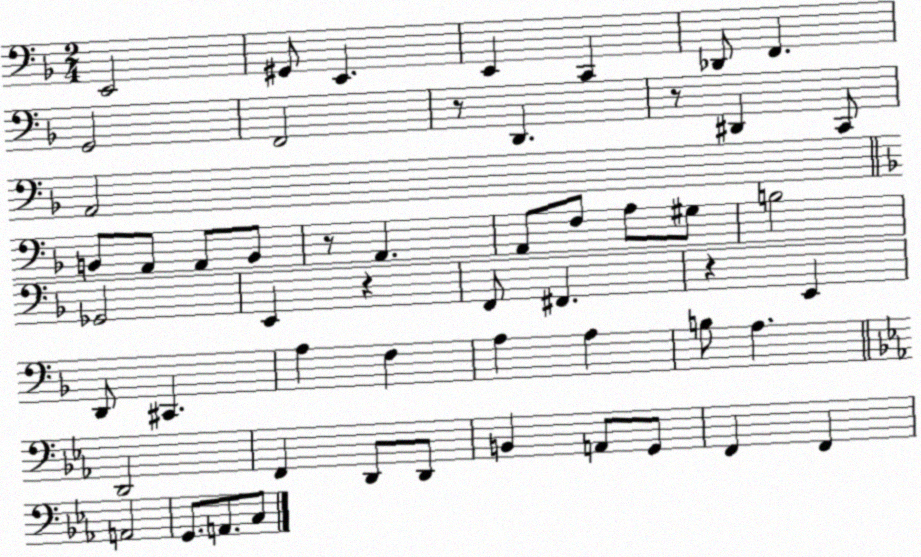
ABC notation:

X:1
T:
M:2/4
L:1/8
K:F clef=bass
E,,4 | ^G,, E,,3 | E,,2 C,,2 | _D,, F,,3 |
G,,4 | F,,4 | z D,,3 | z ^D,,2 C,, |
A,,4 ||
K:F clef=bass
=B,, A,, A,, =B,, | z A,,3 | A,, F, A, ^G, | =B,4 |
_G,,4 | E,,2 z2 | F,, ^F,,3 | z2 E,,2 |
D,, ^C,,3 | A,2 F,2 | A,2 A,2 | =B, A,3 ||
K:Eb clef=bass
D,,4 | F,,2 D,, D,, | =B,,2 =A,, G,, | F,,2 F,,2 |
=A,,4 | G,,3/2 =A,,3/2 C, |]